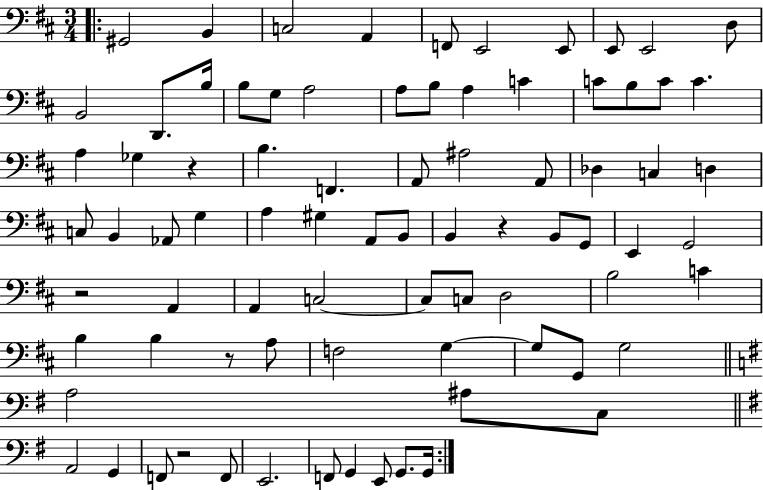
G#2/h B2/q C3/h A2/q F2/e E2/h E2/e E2/e E2/h D3/e B2/h D2/e. B3/s B3/e G3/e A3/h A3/e B3/e A3/q C4/q C4/e B3/e C4/e C4/q. A3/q Gb3/q R/q B3/q. F2/q. A2/e A#3/h A2/e Db3/q C3/q D3/q C3/e B2/q Ab2/e G3/q A3/q G#3/q A2/e B2/e B2/q R/q B2/e G2/e E2/q G2/h R/h A2/q A2/q C3/h C3/e C3/e D3/h B3/h C4/q B3/q B3/q R/e A3/e F3/h G3/q G3/e G2/e G3/h A3/h A#3/e C3/e A2/h G2/q F2/e R/h F2/e E2/h. F2/e G2/q E2/e G2/e. G2/s